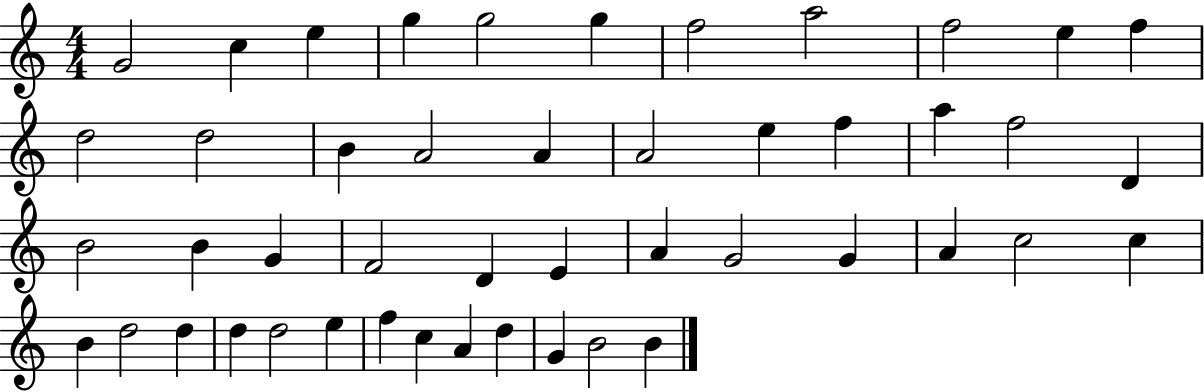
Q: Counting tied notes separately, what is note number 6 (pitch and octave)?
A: G5